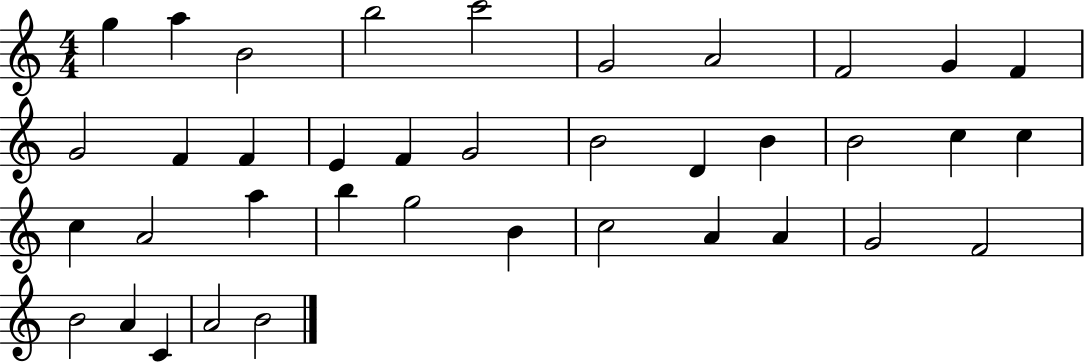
X:1
T:
M:4/4
L:1/8
K:C
g2 a2 B4 | b4 c'4 | G4 A4 | F4 G2 F2 |
G4 F2 F2 | E2 F2 G4 | B4 D2 B2 | B4 c2 c2 |
c2 A4 a2 | b2 g4 B2 | c4 A2 A2 | G4 F4 |
B4 A2 C2 | A4 B4 |]